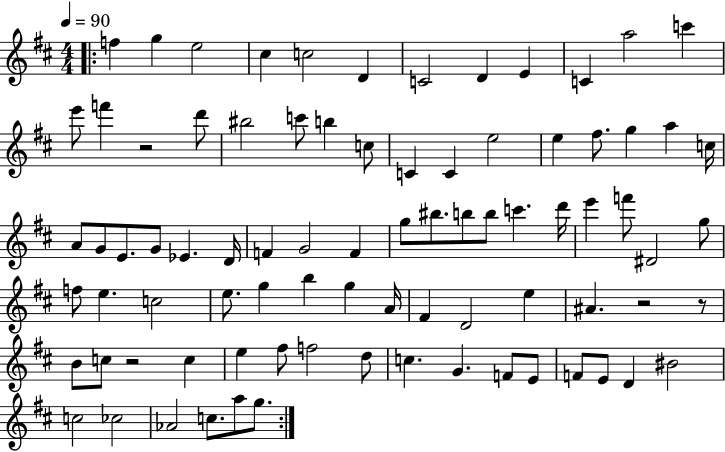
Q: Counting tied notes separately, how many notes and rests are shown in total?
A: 83